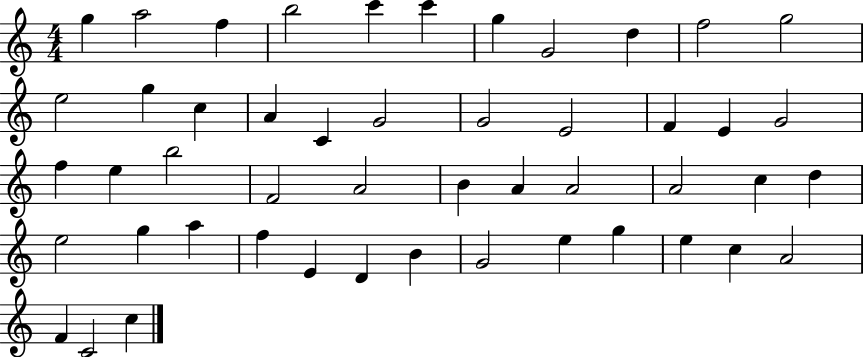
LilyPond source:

{
  \clef treble
  \numericTimeSignature
  \time 4/4
  \key c \major
  g''4 a''2 f''4 | b''2 c'''4 c'''4 | g''4 g'2 d''4 | f''2 g''2 | \break e''2 g''4 c''4 | a'4 c'4 g'2 | g'2 e'2 | f'4 e'4 g'2 | \break f''4 e''4 b''2 | f'2 a'2 | b'4 a'4 a'2 | a'2 c''4 d''4 | \break e''2 g''4 a''4 | f''4 e'4 d'4 b'4 | g'2 e''4 g''4 | e''4 c''4 a'2 | \break f'4 c'2 c''4 | \bar "|."
}